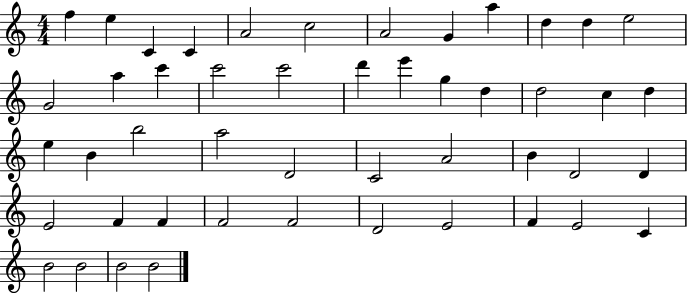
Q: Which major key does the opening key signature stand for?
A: C major